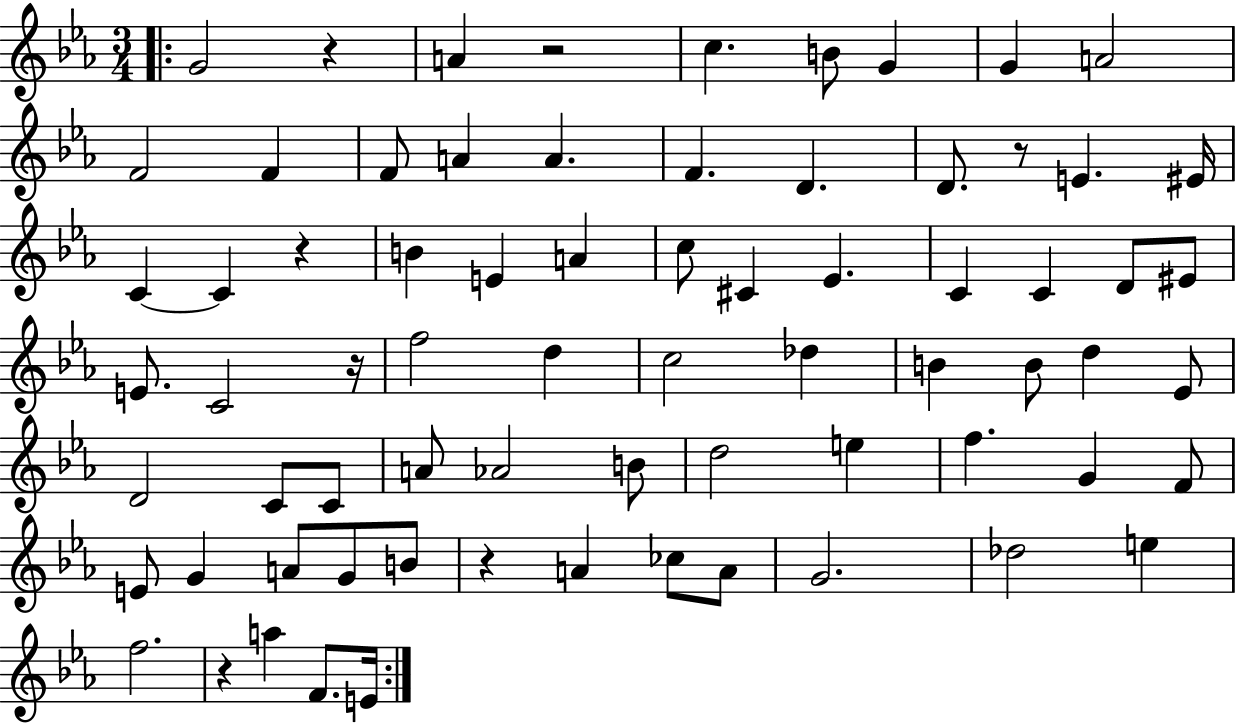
X:1
T:
M:3/4
L:1/8
K:Eb
|: G4 z2 | =A2 z4 | c3 =B G2 | G2 =A4 |
F4 F2 | F =A2 =A3 | F3 D3 | D3/2 z =E3 ^E/2 |
C2- C2 z2 | =B2 =E2 =A2 | c ^C2 E3 | C2 C2 D ^E |
=E3/2 C4 z/2 | f4 d2 | c4 _d2 | =B2 =B d2 E |
D4 C C | =A _A4 =B | d4 =e2 | f3 G2 F |
=E G2 =A G =B | z2 =A2 _c =A | G6 | _d4 =e2 |
f6 | z2 =a2 F3/2 =E/2 :|